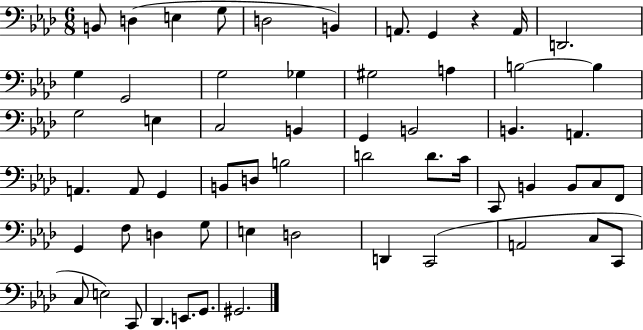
X:1
T:
M:6/8
L:1/8
K:Ab clef=bass
=B,, (=D,2 =E,2 G, | =D,4 =B,,2) | =A,,3/2 G,,2 z2 =A,,/2 | =D,,6 |
G,2 G,,4 | G,4 _G,2 | ^G,4 =A,2 | =B,4- =B,2 |
G,4 =E,2 | C,4 =B,,2 | G,,2 =B,,4 | =B,,3 =A,,3 |
=A,,3 =A,, G,,2 | =B,, =D, =B,4 | =D4 =D3/2 C/2 | C,, =B,,2 =B,, C, F,, |
G,,2 F, =D,2 G, | =E,2 =D,4 | =D,,2 (C,,4 | =A,,4 C, C,, |
C, =E,4) C,, | D,,3 =E,,3/2 G,,3/2 | ^G,,6 |]